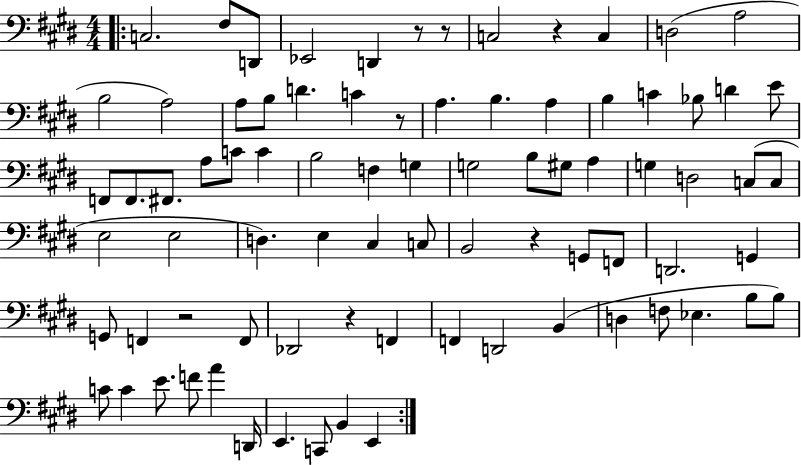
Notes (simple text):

C3/h. F#3/e D2/e Eb2/h D2/q R/e R/e C3/h R/q C3/q D3/h A3/h B3/h A3/h A3/e B3/e D4/q. C4/q R/e A3/q. B3/q. A3/q B3/q C4/q Bb3/e D4/q E4/e F2/e F2/e. F#2/e. A3/e C4/e C4/q B3/h F3/q G3/q G3/h B3/e G#3/e A3/q G3/q D3/h C3/e C3/e E3/h E3/h D3/q. E3/q C#3/q C3/e B2/h R/q G2/e F2/e D2/h. G2/q G2/e F2/q R/h F2/e Db2/h R/q F2/q F2/q D2/h B2/q D3/q F3/e Eb3/q. B3/e B3/e C4/e C4/q E4/e. F4/e A4/q D2/s E2/q. C2/e B2/q E2/q